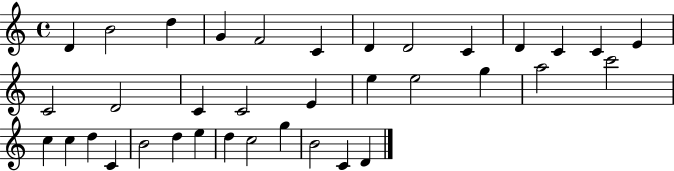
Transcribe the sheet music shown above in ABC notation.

X:1
T:
M:C
L:1/8
K:C
D2 B4 d2 | G2 F4 C2 | D2 D4 C2 | D2 C2 C2 E2 |
C4 D4 | C2 C4 E2 | e2 e4 g2 | a4 c'4 |
c2 c2 d2 C2 | B4 d2 e2 | d2 c4 g2 | B4 C2 D2 |]